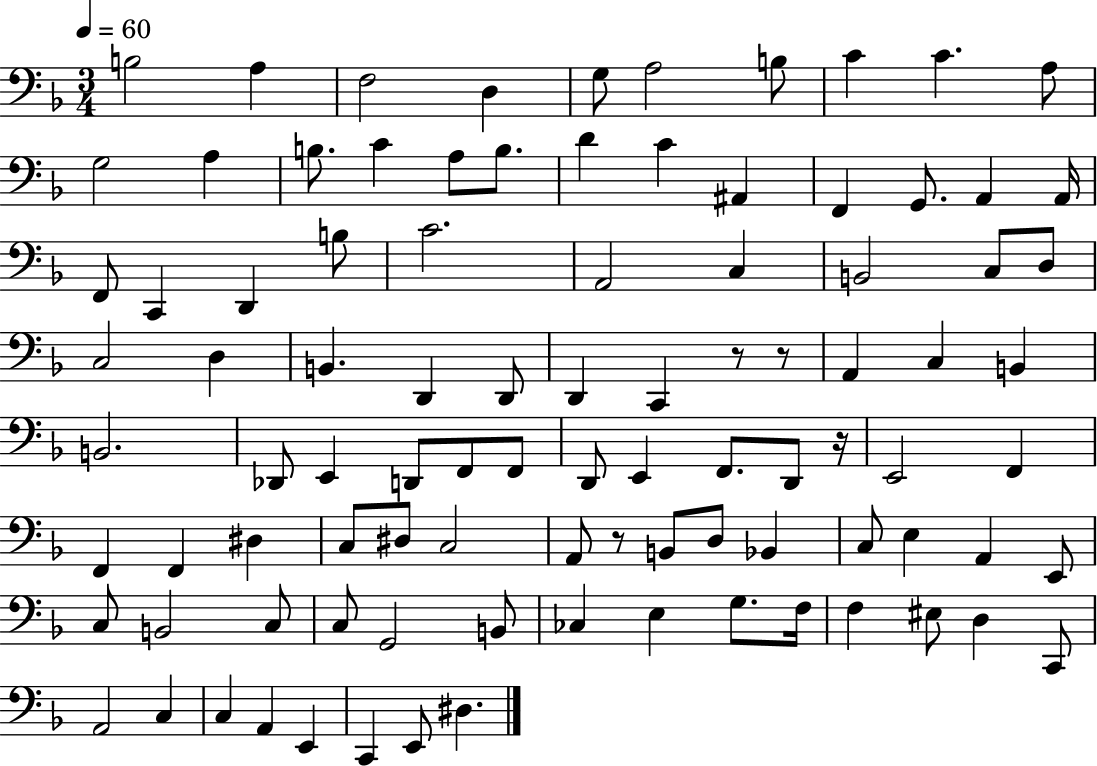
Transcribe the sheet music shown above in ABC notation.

X:1
T:
M:3/4
L:1/8
Q:1/4=60
K:F clef=bass
=B,4 A,2 | F,4 D,2 | G, A,4 =B, | C2 C3 A, |
G,4 A,2 | =B,3/2 C2 A, =B,3/2 | D2 C2 ^A,,2 | F,,2 G,,3/2 A,,2 A,,/2 |
F,, C,,2 D,,2 =B, | C6 | A,,4 C,2 | =B,,4 C, D, |
C,4 D,2 | =B,,3 D,,2 D,, | D,,2 C,,2 z z | A,,2 C,2 =B,,2 |
=B,,6 | _D,, E,,2 =D,, F,, F,, | D,, E,,2 F,,3/2 D,, z/2 | E,,4 F,,2 |
F,,2 F,,2 ^D,2 | C, ^D, C,4 | A,, z =B,, D, _B,,2 | C, E,2 A,,2 E,, |
C, =B,,4 C, | C, G,,4 =B,, | _C,2 E,2 G,3/2 F,/2 | F,2 ^E, D,2 C,, |
A,,4 C,2 | C,2 A,,2 E,,2 | C,,2 E,, ^D,3 |]